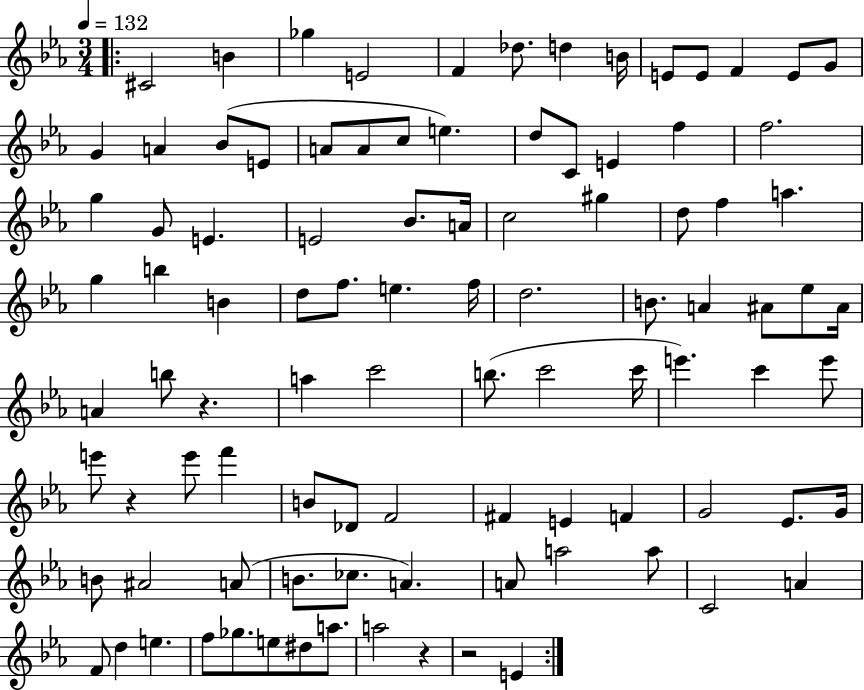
{
  \clef treble
  \numericTimeSignature
  \time 3/4
  \key ees \major
  \tempo 4 = 132
  \repeat volta 2 { \bar ".|:" cis'2 b'4 | ges''4 e'2 | f'4 des''8. d''4 b'16 | e'8 e'8 f'4 e'8 g'8 | \break g'4 a'4 bes'8( e'8 | a'8 a'8 c''8 e''4.) | d''8 c'8 e'4 f''4 | f''2. | \break g''4 g'8 e'4. | e'2 bes'8. a'16 | c''2 gis''4 | d''8 f''4 a''4. | \break g''4 b''4 b'4 | d''8 f''8. e''4. f''16 | d''2. | b'8. a'4 ais'8 ees''8 ais'16 | \break a'4 b''8 r4. | a''4 c'''2 | b''8.( c'''2 c'''16 | e'''4.) c'''4 e'''8 | \break e'''8 r4 e'''8 f'''4 | b'8 des'8 f'2 | fis'4 e'4 f'4 | g'2 ees'8. g'16 | \break b'8 ais'2 a'8( | b'8. ces''8. a'4.) | a'8 a''2 a''8 | c'2 a'4 | \break f'8 d''4 e''4. | f''8 ges''8. e''8 dis''8 a''8. | a''2 r4 | r2 e'4 | \break }
}